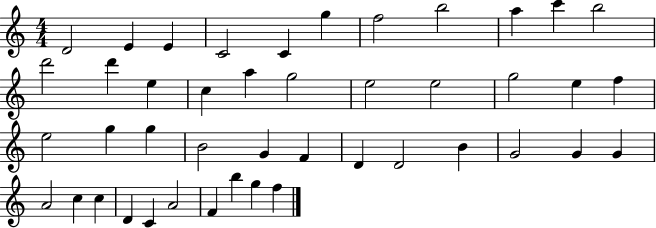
{
  \clef treble
  \numericTimeSignature
  \time 4/4
  \key c \major
  d'2 e'4 e'4 | c'2 c'4 g''4 | f''2 b''2 | a''4 c'''4 b''2 | \break d'''2 d'''4 e''4 | c''4 a''4 g''2 | e''2 e''2 | g''2 e''4 f''4 | \break e''2 g''4 g''4 | b'2 g'4 f'4 | d'4 d'2 b'4 | g'2 g'4 g'4 | \break a'2 c''4 c''4 | d'4 c'4 a'2 | f'4 b''4 g''4 f''4 | \bar "|."
}